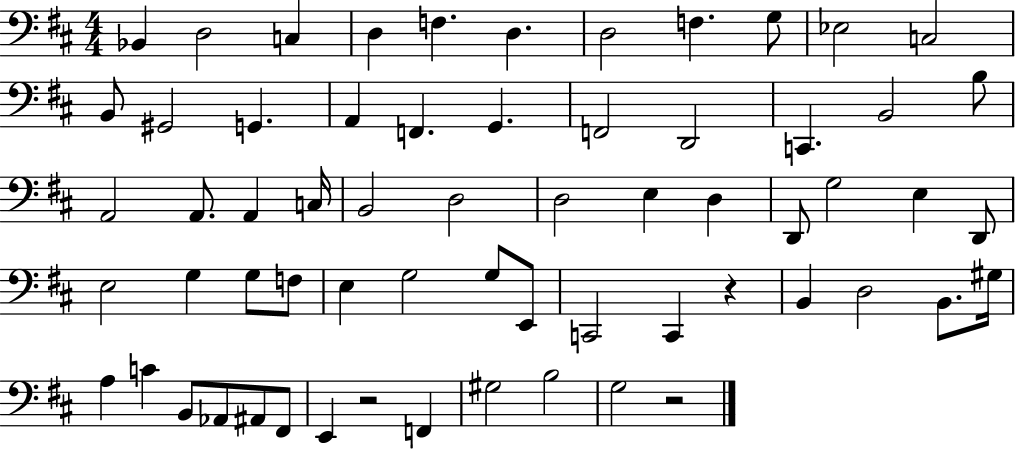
{
  \clef bass
  \numericTimeSignature
  \time 4/4
  \key d \major
  bes,4 d2 c4 | d4 f4. d4. | d2 f4. g8 | ees2 c2 | \break b,8 gis,2 g,4. | a,4 f,4. g,4. | f,2 d,2 | c,4. b,2 b8 | \break a,2 a,8. a,4 c16 | b,2 d2 | d2 e4 d4 | d,8 g2 e4 d,8 | \break e2 g4 g8 f8 | e4 g2 g8 e,8 | c,2 c,4 r4 | b,4 d2 b,8. gis16 | \break a4 c'4 b,8 aes,8 ais,8 fis,8 | e,4 r2 f,4 | gis2 b2 | g2 r2 | \break \bar "|."
}